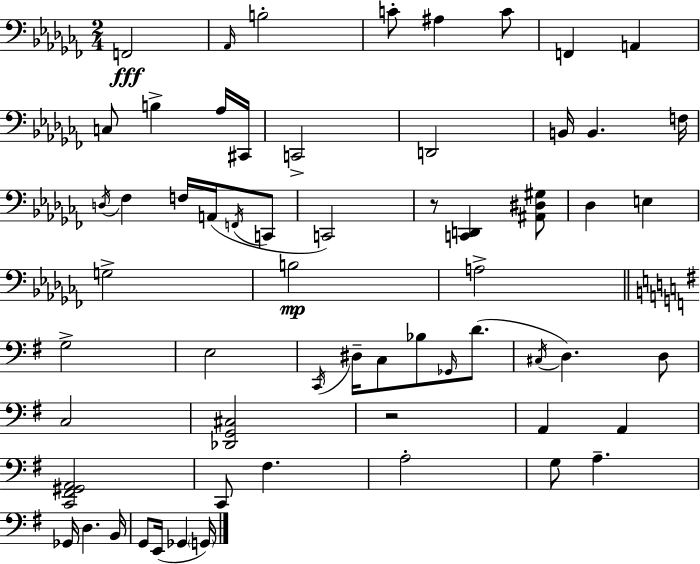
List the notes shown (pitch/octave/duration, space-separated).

F2/h {Ab2/s} B3/h C4/e A#3/q C4/e F2/q A2/q C3/e B3/q Ab3/s C#2/s C2/h D2/h B2/s B2/q. F3/s {D3/s} Fb3/q F3/s A2/s {F2/s} C2/e C2/h R/e [C2,D2]/q [A#2,D#3,G#3]/e Db3/q E3/q G3/h B3/h A3/h G3/h E3/h {C2/s} D#3/s C3/e Bb3/e {Gb2/s} D4/e. {C#3/s} D3/q. D3/e C3/h [Db2,G2,C#3]/h R/h A2/q A2/q [C2,F#2,G#2,A2]/h C2/e F#3/q. A3/h G3/e A3/q. Gb2/s D3/q. B2/s G2/e E2/s Gb2/q G2/s